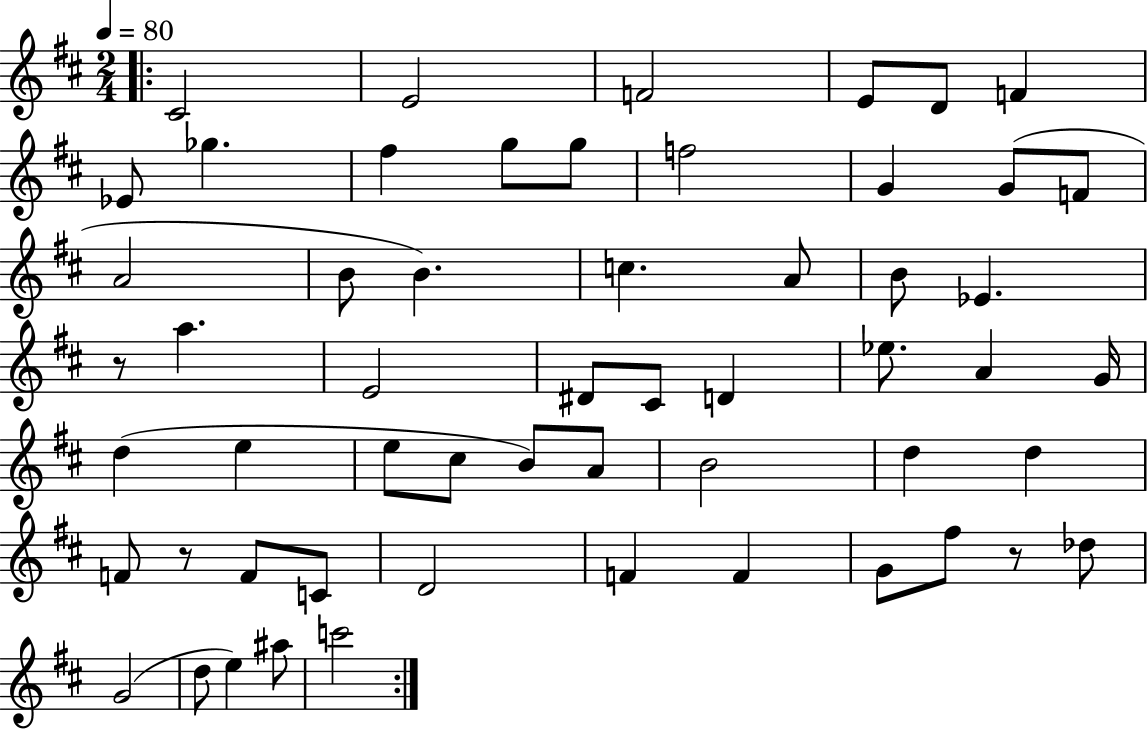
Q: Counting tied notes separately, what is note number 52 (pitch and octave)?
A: A#5